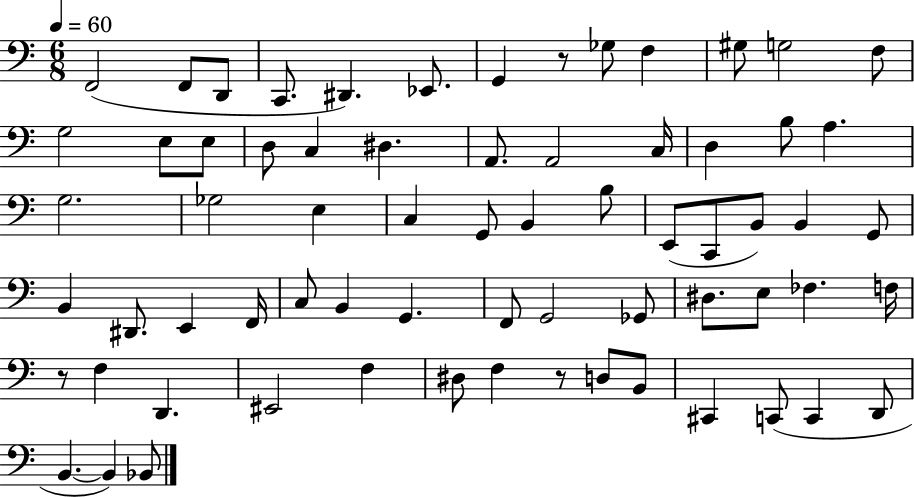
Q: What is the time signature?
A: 6/8